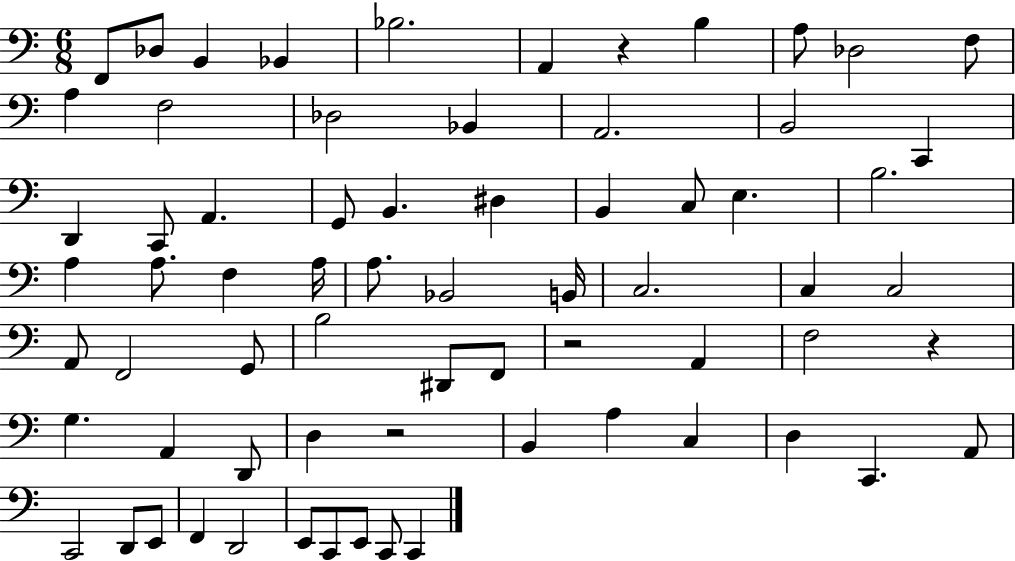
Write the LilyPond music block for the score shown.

{
  \clef bass
  \numericTimeSignature
  \time 6/8
  \key c \major
  f,8 des8 b,4 bes,4 | bes2. | a,4 r4 b4 | a8 des2 f8 | \break a4 f2 | des2 bes,4 | a,2. | b,2 c,4 | \break d,4 c,8 a,4. | g,8 b,4. dis4 | b,4 c8 e4. | b2. | \break a4 a8. f4 a16 | a8. bes,2 b,16 | c2. | c4 c2 | \break a,8 f,2 g,8 | b2 dis,8 f,8 | r2 a,4 | f2 r4 | \break g4. a,4 d,8 | d4 r2 | b,4 a4 c4 | d4 c,4. a,8 | \break c,2 d,8 e,8 | f,4 d,2 | e,8 c,8 e,8 c,8 c,4 | \bar "|."
}